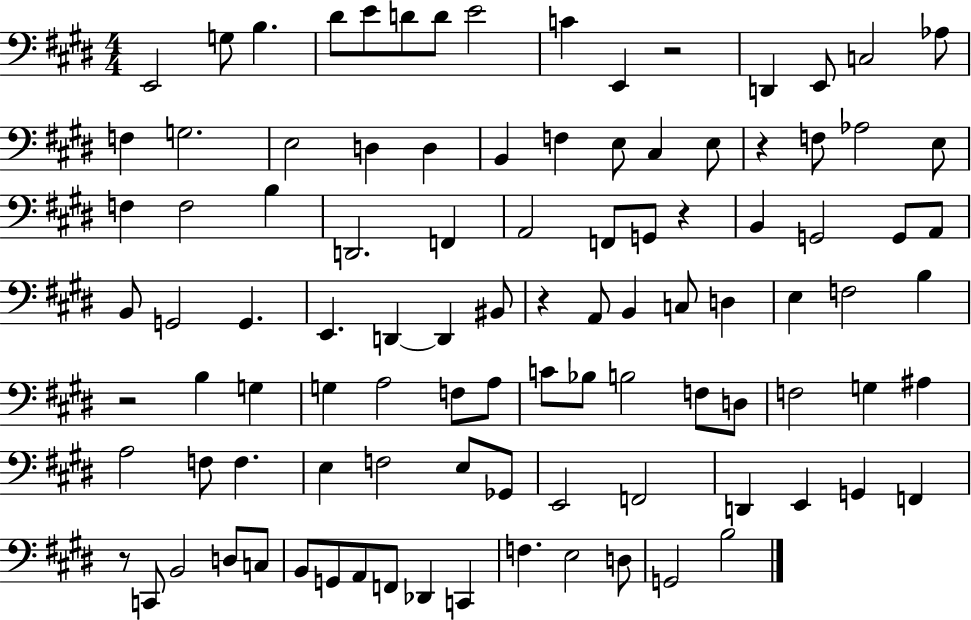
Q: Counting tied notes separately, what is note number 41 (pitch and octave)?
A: G2